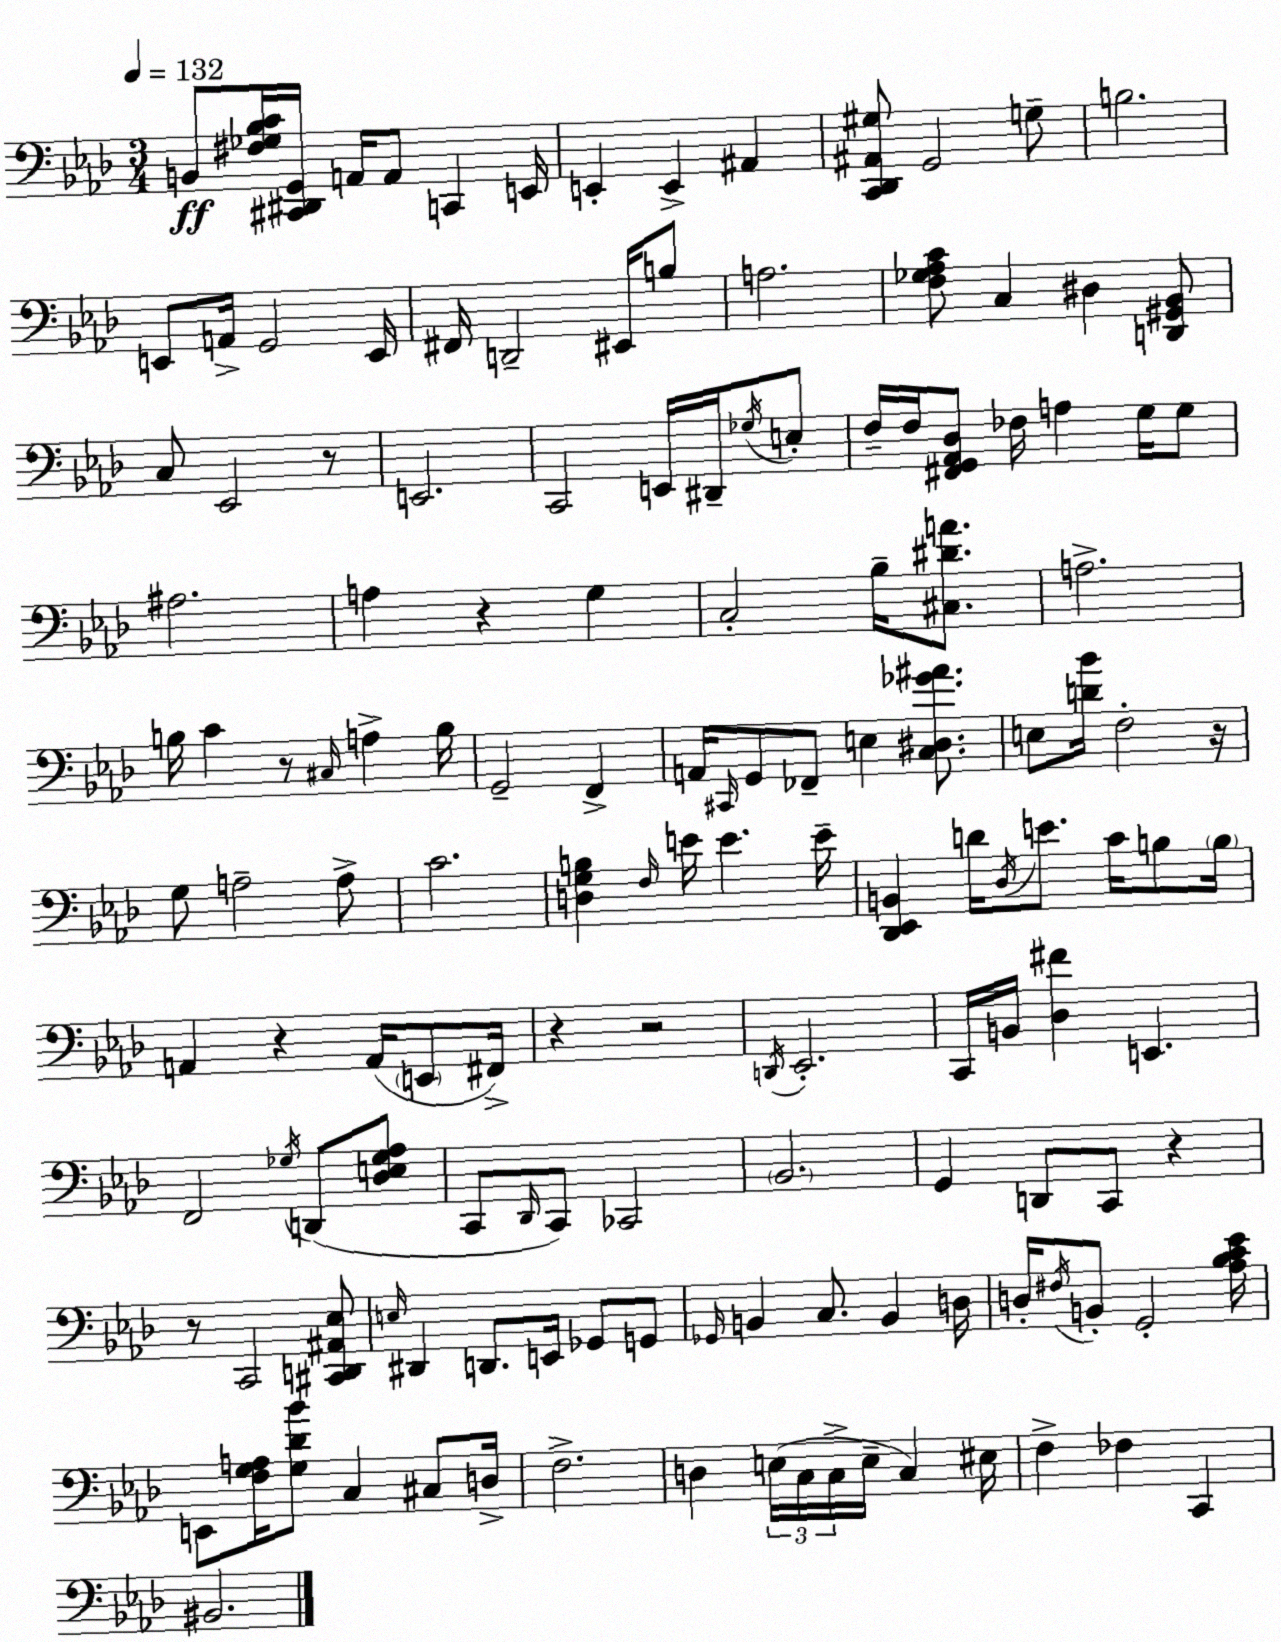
X:1
T:
M:3/4
L:1/8
Q:1/4=132
K:Fm clef=bass
!ff!=B,, [^F,_G,_B,C]/2 [^C,,^D,,=G,,]/2 =A,,/2 =A,, =C,,2 =E,,/2 | .=E,,2 !accent!=E,,2 ^A,,2 | [C,,D,,^A,,^G,] =G,,4 !tenuto!=G, | =B,6 |
=E,, !accent!=A,,/2 G,,4 =E,,/2 | ^F,,/2 !tenuto!=D,,4 ^E,,/2 =B, | =A,6 | [F,_G,A,C] C,2 ^D,2 [=D,,^G,,B,,] |
C, E,,4 z | =E,,6 | C,,4 =E,,/2 !tenuto!^D,,/2 {/_G,/2} .=E, | !tenuto!F,/2 F,/2 [^F,,G,,A,,D,] _F,/2 =A,2 G,/2 G, |
^A,6 | =A,2 z2 G,2 | .C,4 !tenuto!B,/2 [^C,^D=A]3/2 | !accent!=A,6 |
=B,/2 C2 z {^C,/2} !accent!=A,2 =B,/2 | !tenuto!G,,4 !accent!F,,2 | =A,,/2 {^C,,/2} G,, !tenuto!_F,, =E,2 [=C,^D,_G^A]3/2 | =E, [=DB]/2 .F,4 z/2 |
G, !tenuto!=A,4 !accent!=A, | C6 | [=D,G,=B,]2 {F,/2} =E/2 =E3 !tenuto!=E/2 | [D,,E,,=B,,]2 =D/2 {/_D,/2} =E3/2 C/2 =B, =B,/2 |
=A,,2 z2 (=A,,/2 =E,, !accent!^F,,/2) | z2 z4 | {/=D,,/2} .E,,6 | C,,/2 =B,,/2 [D,^F]2 =E,,3 |
F,,4 {/_G,/2} (=D,, [_D,=E,_G,A,] | C,, {D,,/2} C,,) _C,,4 | B,,6 | G,,2 =D,, C,, z2 |
z C,,4 [^C,,=D,,^A,,E,] | {=E,/2} ^D,,2 =D,,3/2 =E,,/2 _G,, =G,, | {_G,,/2} =B,,2 C,3/2 =B,,2 =D,/2 | .=D,/2 {/^F,/2} .=B,, .G,,4 [A,_B,CE]/2 |
=E,, [F,G,=A,]/2 [G,DB] C,2 ^C, !accent!=D,/2 | !accent!F,6 | =D,2 (3(=E,/2 C,/2 !accent!C,/2 !tenuto!=E,/2 C,2) ^E,/2 | !accent!F,2 _F,2 C,,2 |
^B,,6 |]